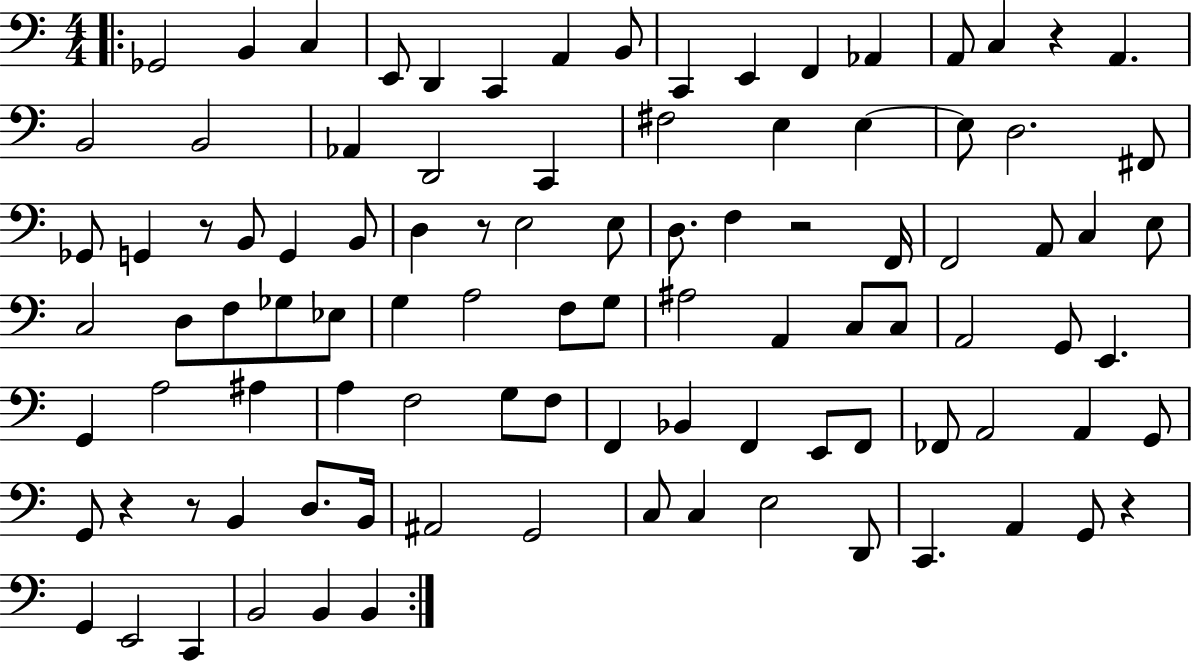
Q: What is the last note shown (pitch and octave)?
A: B2